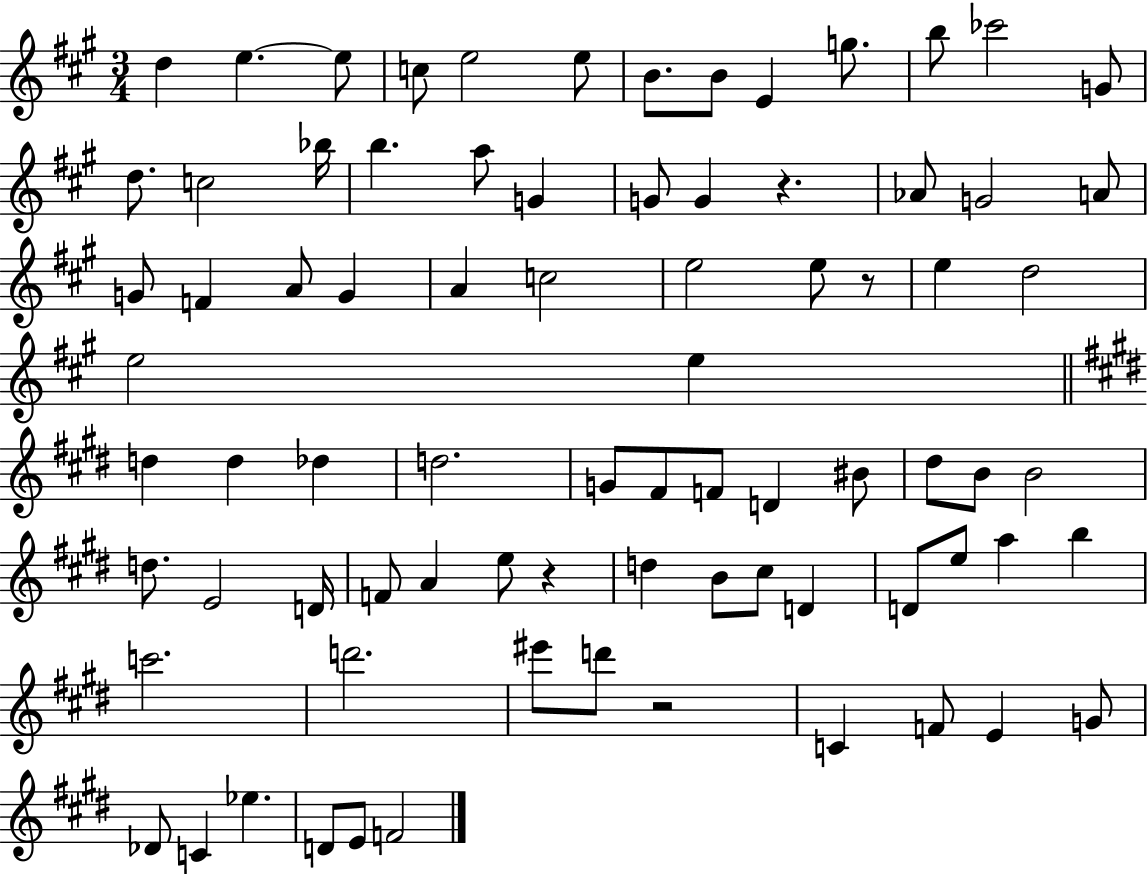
{
  \clef treble
  \numericTimeSignature
  \time 3/4
  \key a \major
  d''4 e''4.~ e''8 | c''8 e''2 e''8 | b'8. b'8 e'4 g''8. | b''8 ces'''2 g'8 | \break d''8. c''2 bes''16 | b''4. a''8 g'4 | g'8 g'4 r4. | aes'8 g'2 a'8 | \break g'8 f'4 a'8 g'4 | a'4 c''2 | e''2 e''8 r8 | e''4 d''2 | \break e''2 e''4 | \bar "||" \break \key e \major d''4 d''4 des''4 | d''2. | g'8 fis'8 f'8 d'4 bis'8 | dis''8 b'8 b'2 | \break d''8. e'2 d'16 | f'8 a'4 e''8 r4 | d''4 b'8 cis''8 d'4 | d'8 e''8 a''4 b''4 | \break c'''2. | d'''2. | eis'''8 d'''8 r2 | c'4 f'8 e'4 g'8 | \break des'8 c'4 ees''4. | d'8 e'8 f'2 | \bar "|."
}